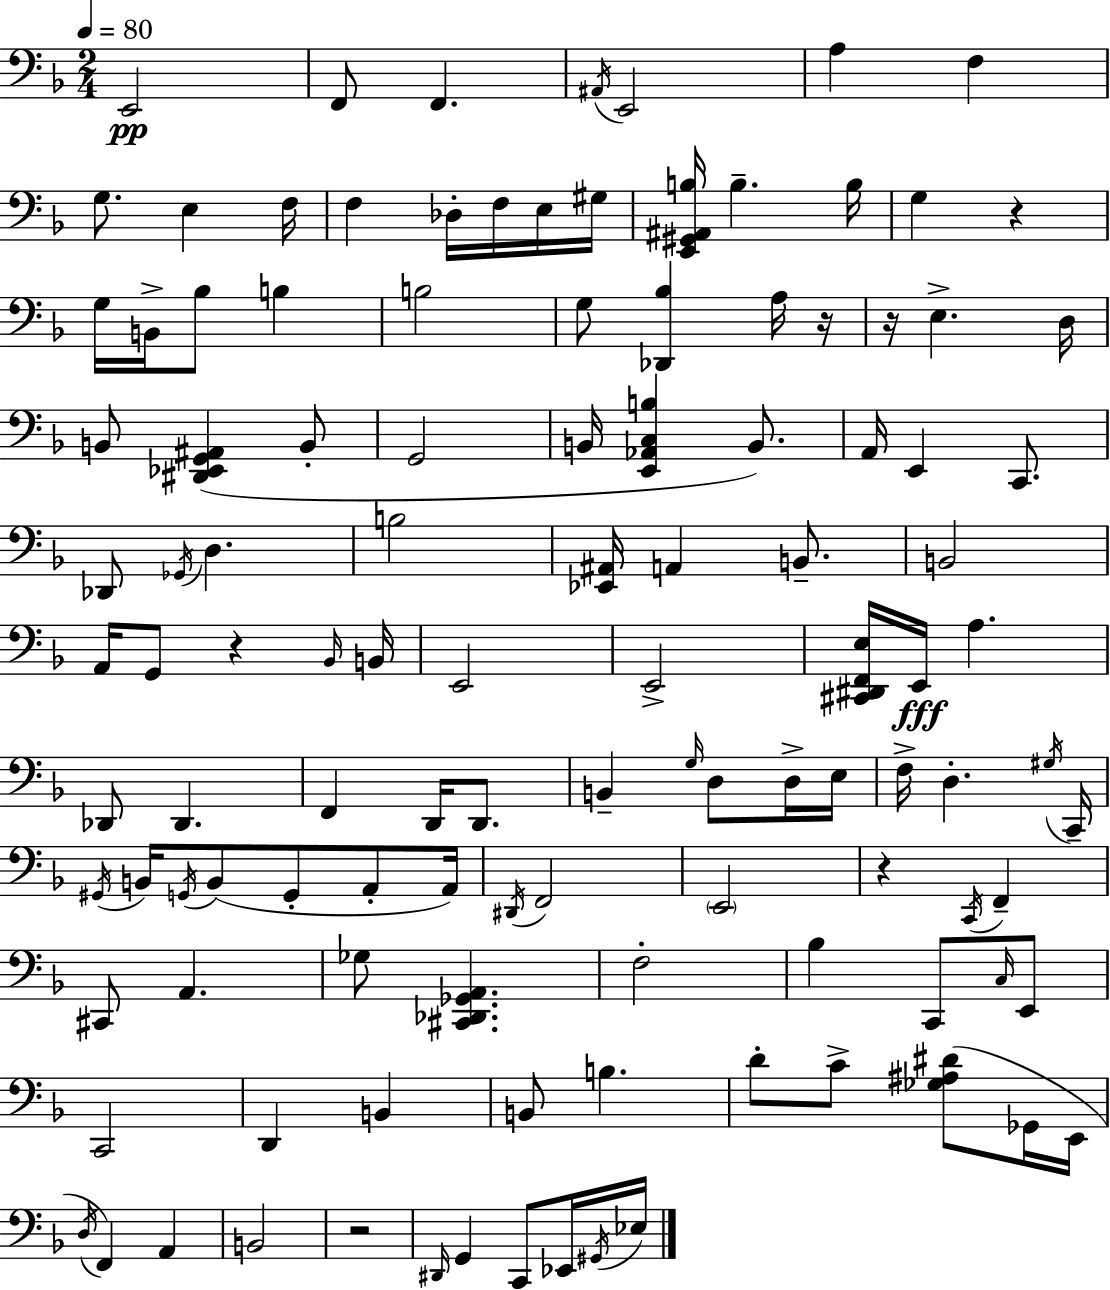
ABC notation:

X:1
T:
M:2/4
L:1/8
Q:1/4=80
K:F clef=bass
!pp!E,,4 | F,, F,,3 | {/^A,,/2} E,,4 | A,2 F,2 |
G,3/2 E,2 F,/2 | F,2 ._D,/2 F,/2 E,/2 ^G,/2 | [E,,^G,,^A,,=B,]/2 !tenuto!=B,3 =B,/2 | G,2 z2 |
G,/2 !accent!=B,,/2 _B, =B,2 | =B,4 | G, [_D,,B,]2 A,/2 z/2 | z/2 !accent!E,3 D,/2 |
=B,, ([^D,,_E,,G,,^A,,]2 .=B,, | G,,4 | =B,,/2 [E,,_A,,C,=B,]2 =B,,3/2) | A,,/2 E,,2 C,,3/2 |
_D,, {/_G,,/2} =D,3 | =B,4 | [_E,,^A,,]/2 =A,,2 !tenuto!=B,,3/2 | =B,,4 |
A,,/2 G,, z2 {B,,/2} =B,,/2 | E,,4 | !accent!E,,4 | [^C,,^D,,F,,E,]/2 !fff!E,,/2 A,3 |
_D,, _D,,3 | F,,2 D,,/2 D,,3/2 | !tenuto!=B,,2 {G,/2} D, !accent!D,/2 E,/2 | !accent!F,/2 .D,3 {/^G,/2} !tenuto!C,,/2 |
{/^G,,/2} =B,,/2 {/=G,,/2} (=B,, .=G,, .A,, A,,/2) | {/^D,,/2} F,,4 | E,,4 | z2 {/C,,/2} !tenuto!F,,2 |
^C,, A,,3 | _G, [^C,,_D,,_G,,A,,]3 | .F,4 | B,2 C,, {C,/2} E,, |
C,,4 | D,,2 =B,,2 | =B,, =B,3 | .D !accent!C ([_G,^A,^D] _G,,/2 E,,/2 |
{/D,/2} F,,2) A,,2 | =B,,4 | z4 | {^D,,/2} G,,2 C,, _E,,/2 {/^G,,/2} _E,/2 |]